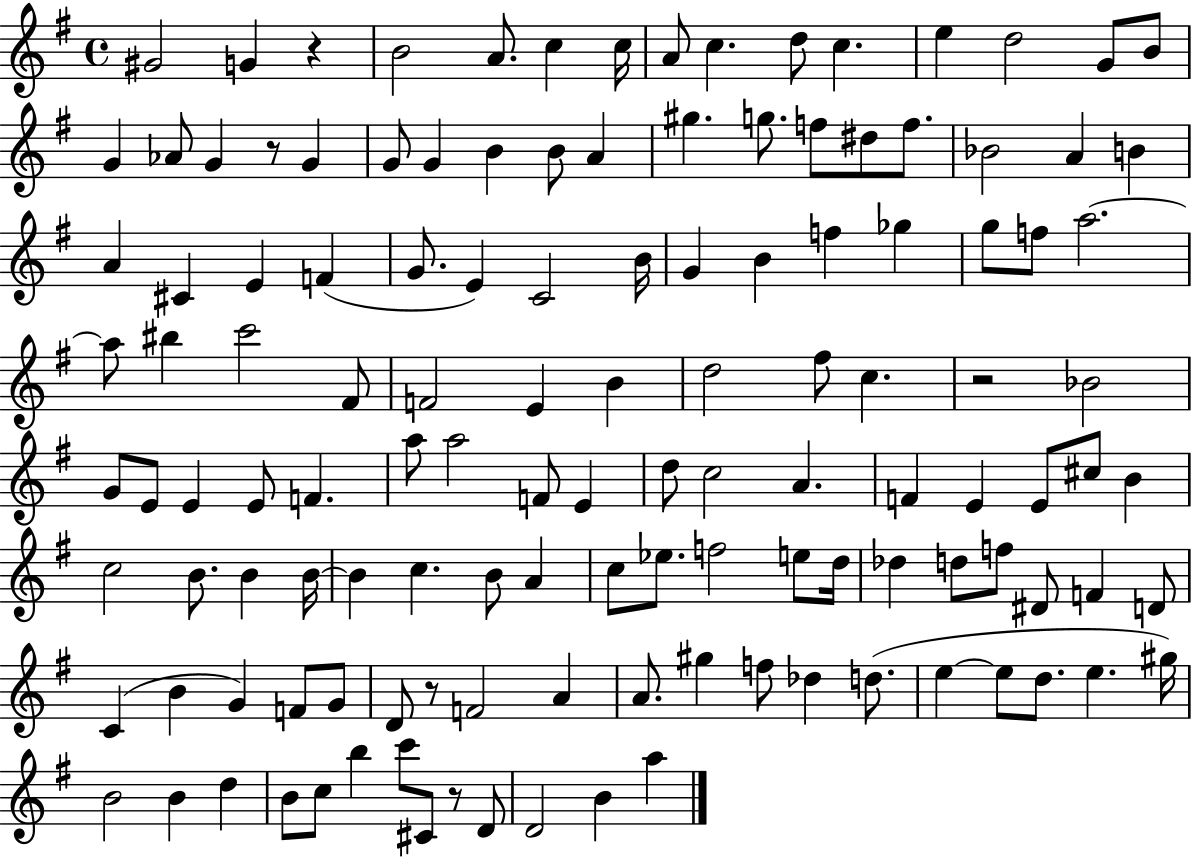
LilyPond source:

{
  \clef treble
  \time 4/4
  \defaultTimeSignature
  \key g \major
  gis'2 g'4 r4 | b'2 a'8. c''4 c''16 | a'8 c''4. d''8 c''4. | e''4 d''2 g'8 b'8 | \break g'4 aes'8 g'4 r8 g'4 | g'8 g'4 b'4 b'8 a'4 | gis''4. g''8. f''8 dis''8 f''8. | bes'2 a'4 b'4 | \break a'4 cis'4 e'4 f'4( | g'8. e'4) c'2 b'16 | g'4 b'4 f''4 ges''4 | g''8 f''8 a''2.~ | \break a''8 bis''4 c'''2 fis'8 | f'2 e'4 b'4 | d''2 fis''8 c''4. | r2 bes'2 | \break g'8 e'8 e'4 e'8 f'4. | a''8 a''2 f'8 e'4 | d''8 c''2 a'4. | f'4 e'4 e'8 cis''8 b'4 | \break c''2 b'8. b'4 b'16~ | b'4 c''4. b'8 a'4 | c''8 ees''8. f''2 e''8 d''16 | des''4 d''8 f''8 dis'8 f'4 d'8 | \break c'4( b'4 g'4) f'8 g'8 | d'8 r8 f'2 a'4 | a'8. gis''4 f''8 des''4 d''8.( | e''4~ e''8 d''8. e''4. gis''16) | \break b'2 b'4 d''4 | b'8 c''8 b''4 c'''8 cis'8 r8 d'8 | d'2 b'4 a''4 | \bar "|."
}